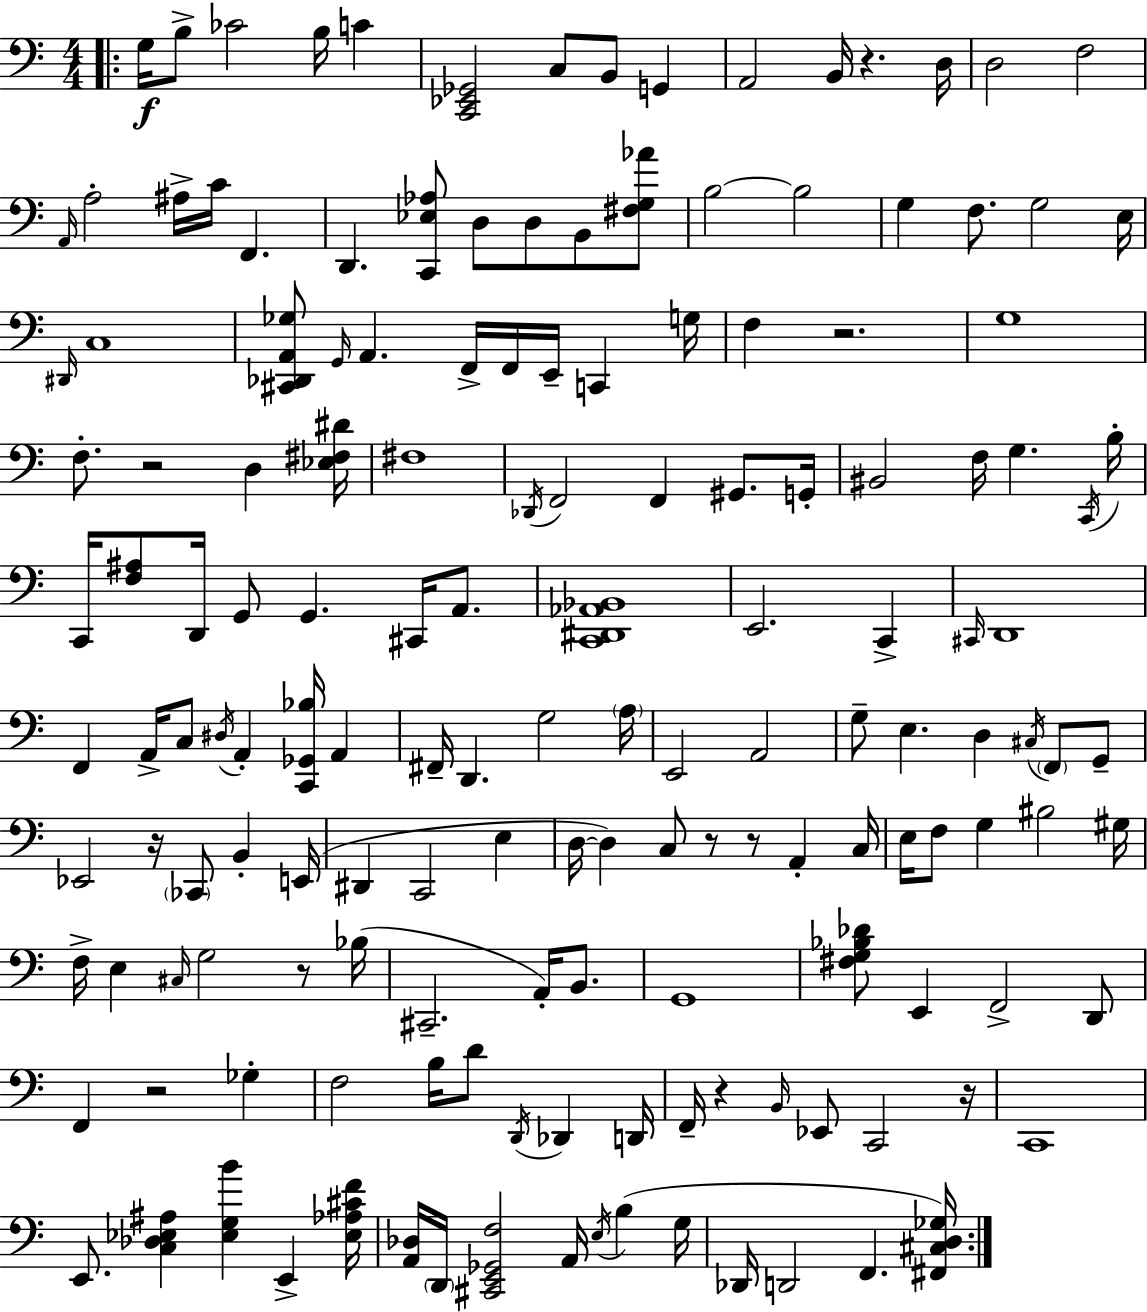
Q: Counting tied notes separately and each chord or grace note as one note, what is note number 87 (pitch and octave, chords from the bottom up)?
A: F2